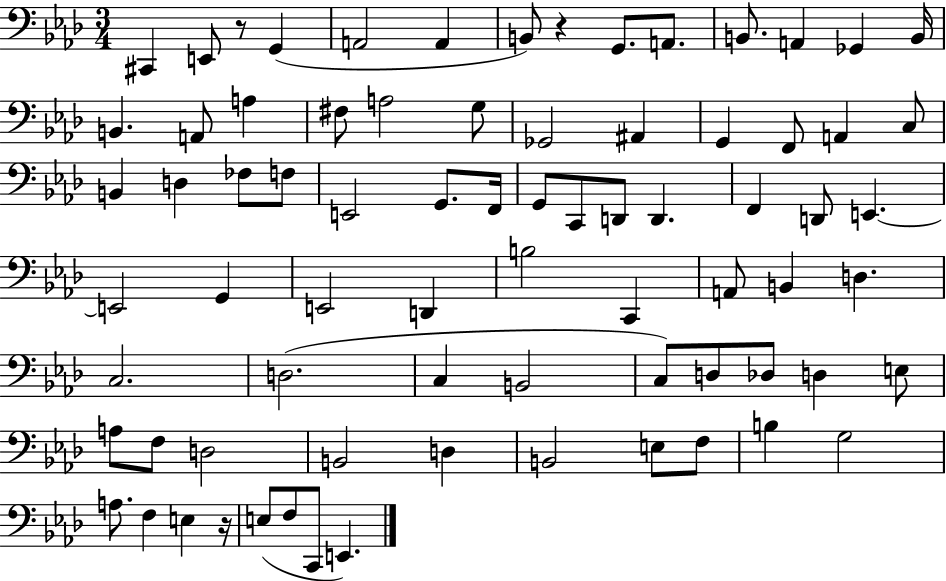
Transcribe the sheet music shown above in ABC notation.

X:1
T:
M:3/4
L:1/8
K:Ab clef=bass
^C,,2 =E,, z (G,,2 | =A,,4 =A,,2 | =B,,) z2 G,,3/2 =A,,3/2 | =B,,3/2 =A,,2 _G,,2 =B,,/2 |
=B,,3 =A,, =A,2 | ^F, =A,4 G, | _G,,4 ^A,,2 | G,,2 F,, =A,,2 C, |
=B,,2 =D,2 _F, =F, | =E,,4 G,,3/2 F,,/2 | G,, C,, =D,, =D,,3 | F,,2 =D,, =E,,3- |
=E,,4 G,,2 | =E,,4 =D,,2 | =B,4 C,,2 | =A,, =B,,2 =D,3 |
C,6 | (=D,6 | C,2 =B,,4 | C,) =D, _D, =D,2 =E, |
=A, F, =D,4 | =B,,4 =D,2 | =B,,4 =E, F, | =B,2 G,4 |
=A,3/2 F,2 =E,2 z/2 | (=E, F, C,, =E,,3) |]